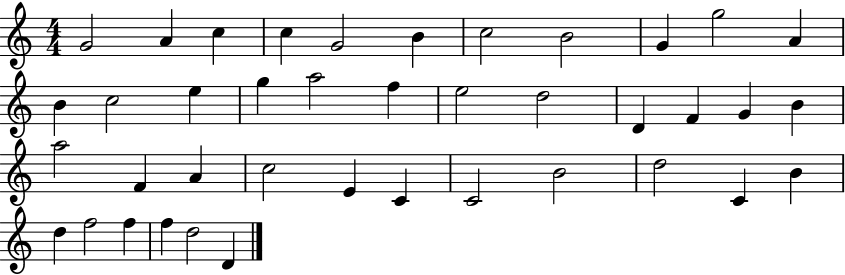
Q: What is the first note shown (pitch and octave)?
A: G4